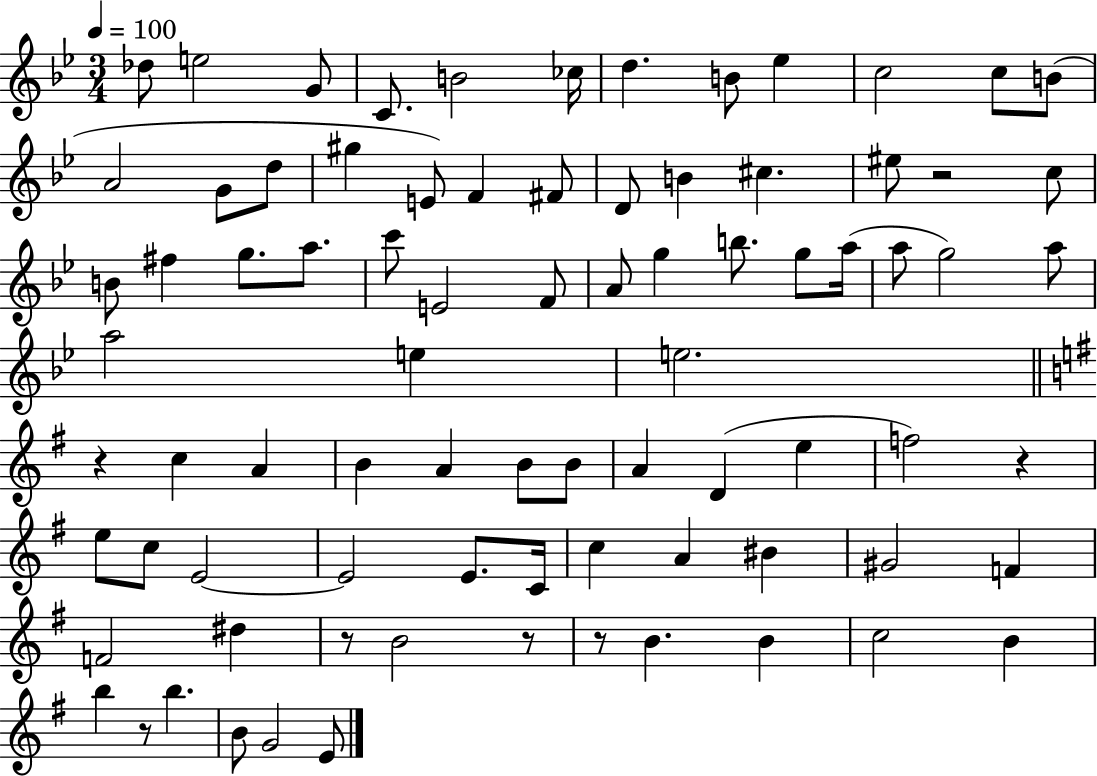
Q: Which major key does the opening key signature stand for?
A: Bb major